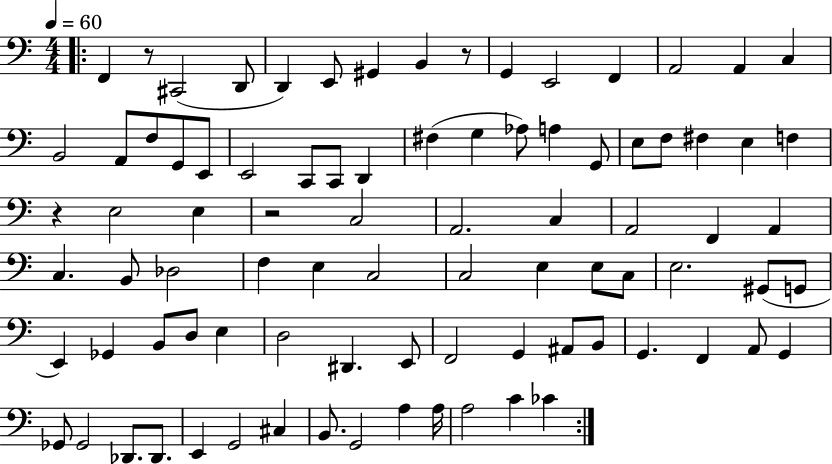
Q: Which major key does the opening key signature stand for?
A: C major